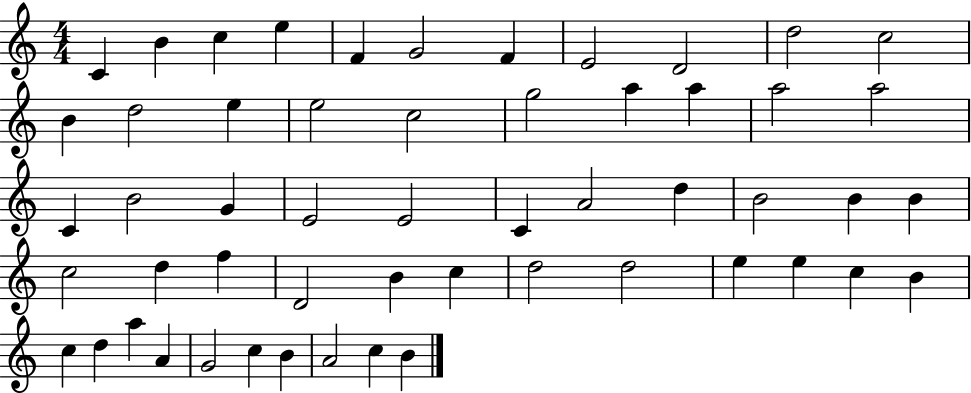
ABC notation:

X:1
T:
M:4/4
L:1/8
K:C
C2 B2 c2 e2 | F2 G4 F2 | E4 D4 | d4 c4 |
B2 d4 e2 | e4 c4 | g4 a2 a2 | a4 a4 |
C2 B4 G2 | E4 E4 | C2 A4 d2 | B4 B2 B2 |
c4 d2 f2 | D4 B2 c2 | d4 d4 | e2 e2 c2 B2 |
c2 d2 a2 A2 | G4 c2 B2 | A4 c2 B2 |]